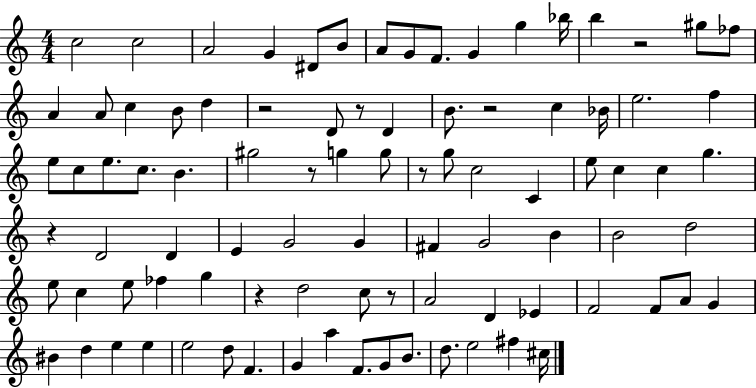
{
  \clef treble
  \numericTimeSignature
  \time 4/4
  \key c \major
  c''2 c''2 | a'2 g'4 dis'8 b'8 | a'8 g'8 f'8. g'4 g''4 bes''16 | b''4 r2 gis''8 fes''8 | \break a'4 a'8 c''4 b'8 d''4 | r2 d'8 r8 d'4 | b'8. r2 c''4 bes'16 | e''2. f''4 | \break e''8 c''8 e''8. c''8. b'4. | gis''2 r8 g''4 g''8 | r8 g''8 c''2 c'4 | e''8 c''4 c''4 g''4. | \break r4 d'2 d'4 | e'4 g'2 g'4 | fis'4 g'2 b'4 | b'2 d''2 | \break e''8 c''4 e''8 fes''4 g''4 | r4 d''2 c''8 r8 | a'2 d'4 ees'4 | f'2 f'8 a'8 g'4 | \break bis'4 d''4 e''4 e''4 | e''2 d''8 f'4. | g'4 a''4 f'8. g'8 b'8. | d''8. e''2 fis''4 cis''16 | \break \bar "|."
}